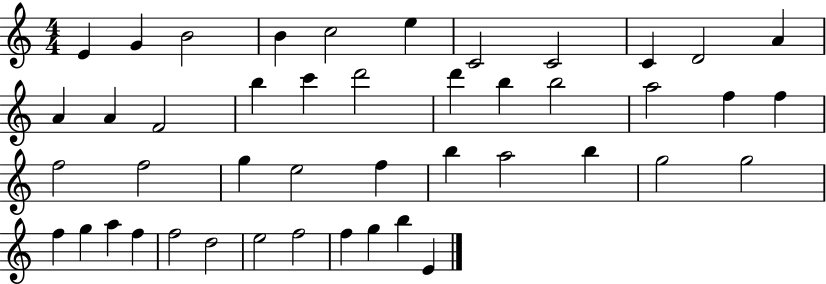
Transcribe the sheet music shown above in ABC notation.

X:1
T:
M:4/4
L:1/8
K:C
E2 G2 B4 | B2 c4 e2 | C4 C4 | C2 D4 A2 |
A2 A2 F4 | b2 c'2 d'4 | d'2 b2 b4 | a4 f2 f2 |
f4 f4 | g2 e4 f2 | b2 a4 b2 | g4 g4 |
f2 g2 a2 f2 | f4 d4 | e4 f4 | f2 g2 b2 E2 |]